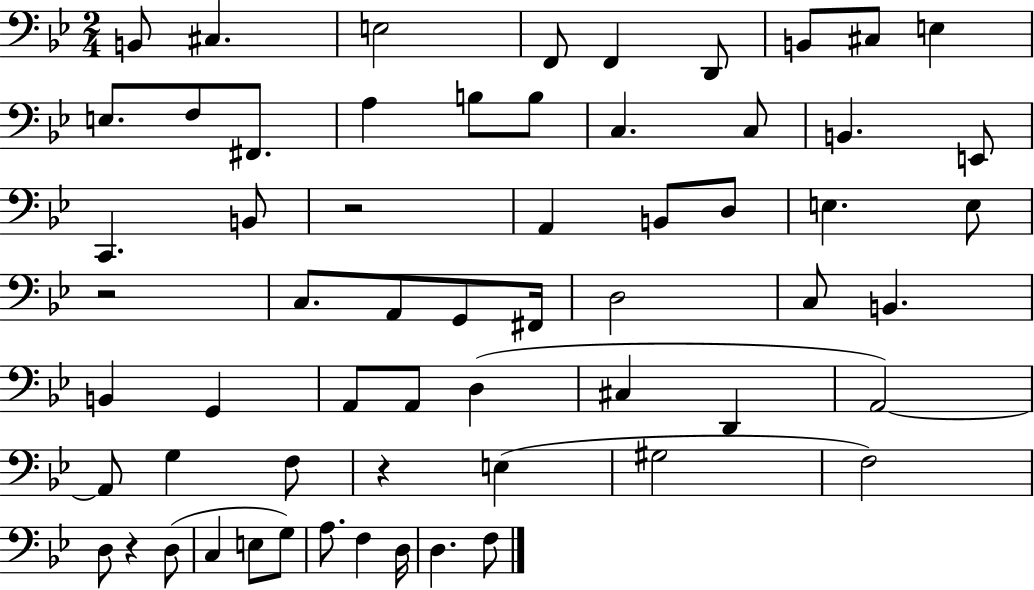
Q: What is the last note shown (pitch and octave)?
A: F3